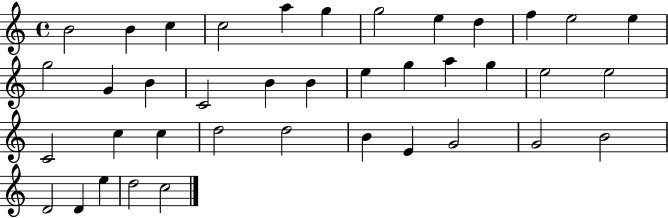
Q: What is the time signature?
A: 4/4